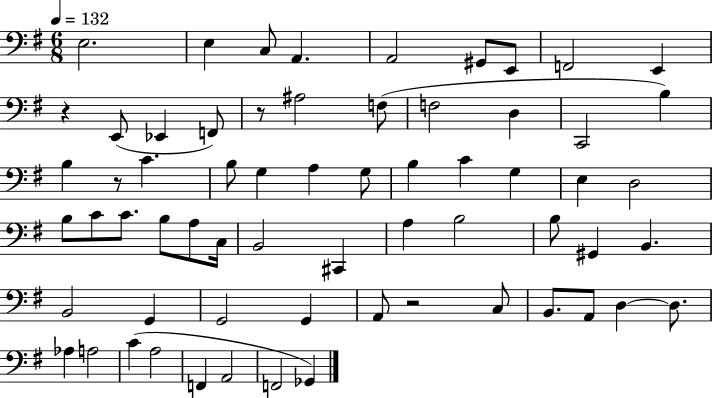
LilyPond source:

{
  \clef bass
  \numericTimeSignature
  \time 6/8
  \key g \major
  \tempo 4 = 132
  e2. | e4 c8 a,4. | a,2 gis,8 e,8 | f,2 e,4 | \break r4 e,8( ees,4 f,8) | r8 ais2 f8( | f2 d4 | c,2 b4) | \break b4 r8 c'4. | b8 g4 a4 g8 | b4 c'4 g4 | e4 d2 | \break b8 c'8 c'8. b8 a8 c16 | b,2 cis,4 | a4 b2 | b8 gis,4 b,4. | \break b,2 g,4 | g,2 g,4 | a,8 r2 c8 | b,8. a,8 d4~ d8. | \break aes4 a2 | c'4( a2 | f,4 a,2 | f,2 ges,4) | \break \bar "|."
}